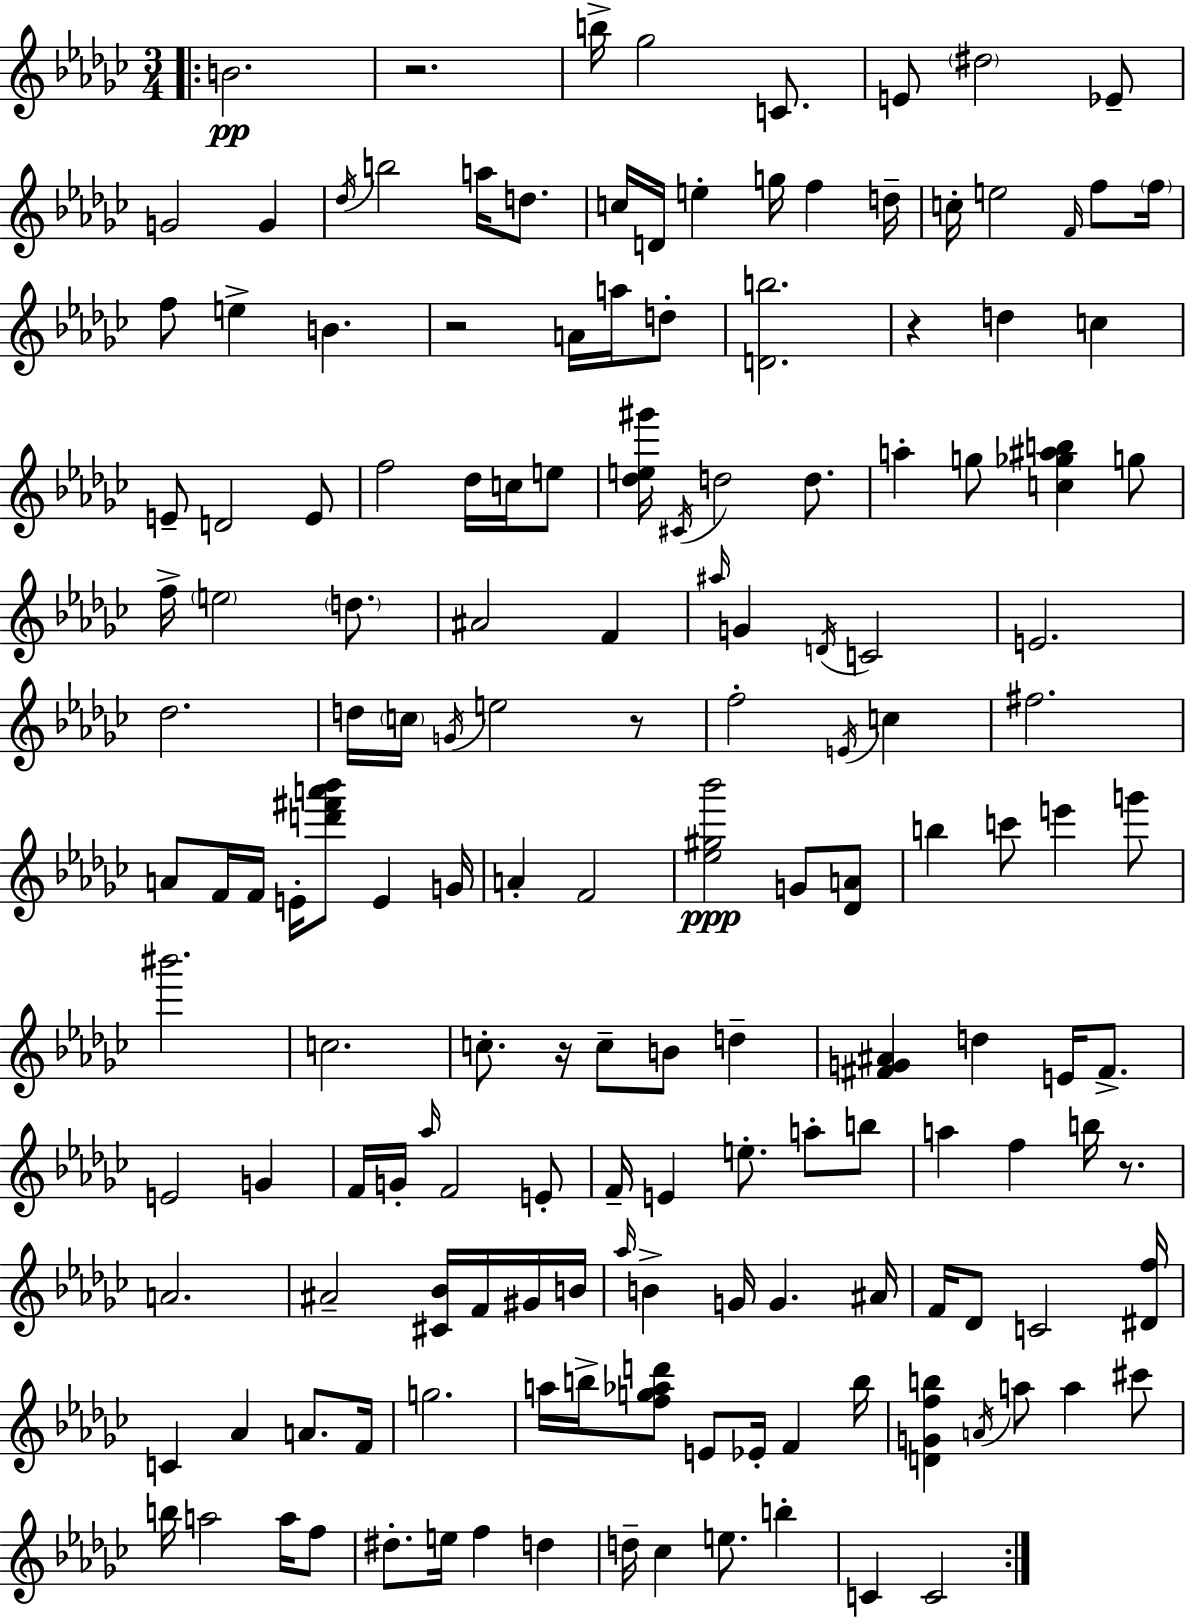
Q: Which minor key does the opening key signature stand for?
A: Eb minor